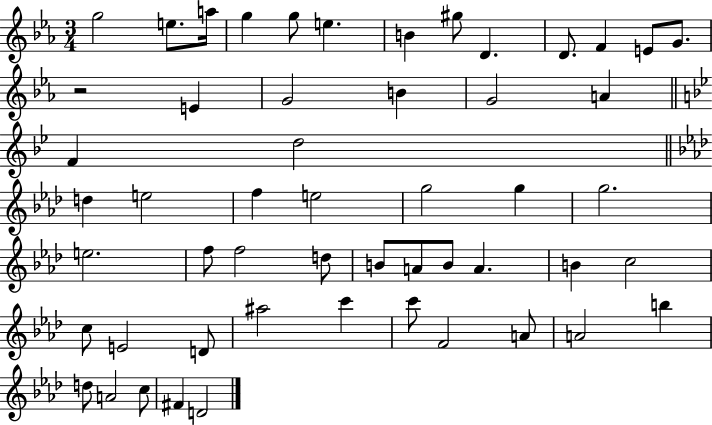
G5/h E5/e. A5/s G5/q G5/e E5/q. B4/q G#5/e D4/q. D4/e. F4/q E4/e G4/e. R/h E4/q G4/h B4/q G4/h A4/q F4/q D5/h D5/q E5/h F5/q E5/h G5/h G5/q G5/h. E5/h. F5/e F5/h D5/e B4/e A4/e B4/e A4/q. B4/q C5/h C5/e E4/h D4/e A#5/h C6/q C6/e F4/h A4/e A4/h B5/q D5/e A4/h C5/e F#4/q D4/h